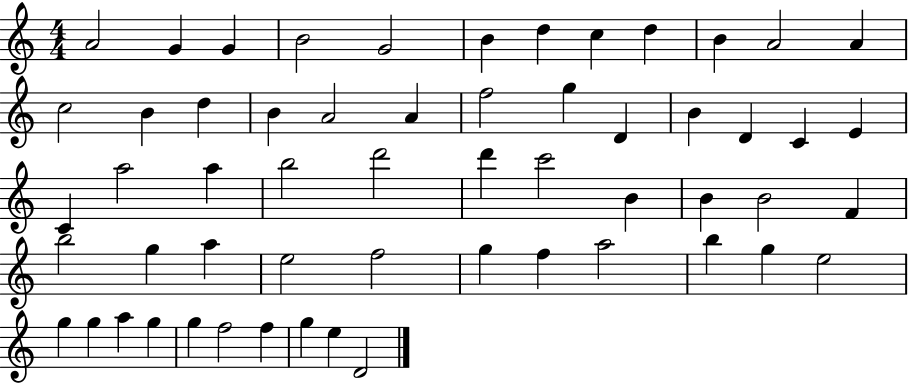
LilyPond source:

{
  \clef treble
  \numericTimeSignature
  \time 4/4
  \key c \major
  a'2 g'4 g'4 | b'2 g'2 | b'4 d''4 c''4 d''4 | b'4 a'2 a'4 | \break c''2 b'4 d''4 | b'4 a'2 a'4 | f''2 g''4 d'4 | b'4 d'4 c'4 e'4 | \break c'4 a''2 a''4 | b''2 d'''2 | d'''4 c'''2 b'4 | b'4 b'2 f'4 | \break b''2 g''4 a''4 | e''2 f''2 | g''4 f''4 a''2 | b''4 g''4 e''2 | \break g''4 g''4 a''4 g''4 | g''4 f''2 f''4 | g''4 e''4 d'2 | \bar "|."
}